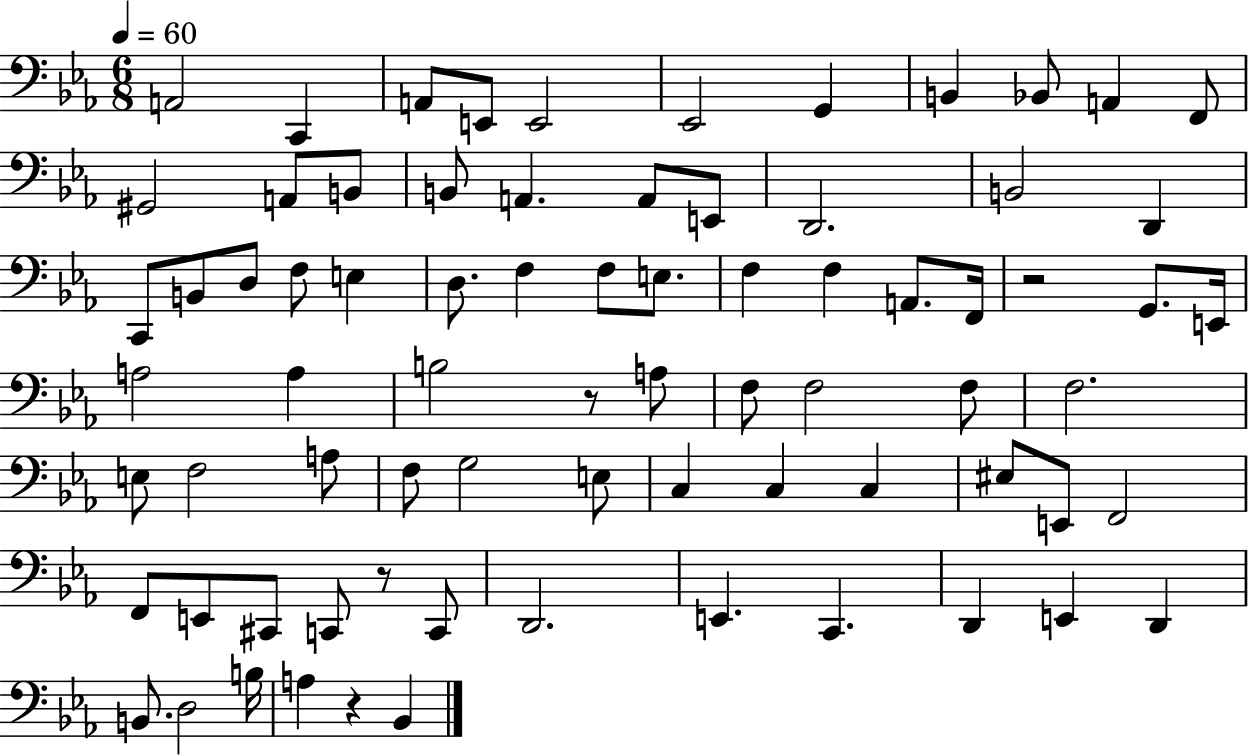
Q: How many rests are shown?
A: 4